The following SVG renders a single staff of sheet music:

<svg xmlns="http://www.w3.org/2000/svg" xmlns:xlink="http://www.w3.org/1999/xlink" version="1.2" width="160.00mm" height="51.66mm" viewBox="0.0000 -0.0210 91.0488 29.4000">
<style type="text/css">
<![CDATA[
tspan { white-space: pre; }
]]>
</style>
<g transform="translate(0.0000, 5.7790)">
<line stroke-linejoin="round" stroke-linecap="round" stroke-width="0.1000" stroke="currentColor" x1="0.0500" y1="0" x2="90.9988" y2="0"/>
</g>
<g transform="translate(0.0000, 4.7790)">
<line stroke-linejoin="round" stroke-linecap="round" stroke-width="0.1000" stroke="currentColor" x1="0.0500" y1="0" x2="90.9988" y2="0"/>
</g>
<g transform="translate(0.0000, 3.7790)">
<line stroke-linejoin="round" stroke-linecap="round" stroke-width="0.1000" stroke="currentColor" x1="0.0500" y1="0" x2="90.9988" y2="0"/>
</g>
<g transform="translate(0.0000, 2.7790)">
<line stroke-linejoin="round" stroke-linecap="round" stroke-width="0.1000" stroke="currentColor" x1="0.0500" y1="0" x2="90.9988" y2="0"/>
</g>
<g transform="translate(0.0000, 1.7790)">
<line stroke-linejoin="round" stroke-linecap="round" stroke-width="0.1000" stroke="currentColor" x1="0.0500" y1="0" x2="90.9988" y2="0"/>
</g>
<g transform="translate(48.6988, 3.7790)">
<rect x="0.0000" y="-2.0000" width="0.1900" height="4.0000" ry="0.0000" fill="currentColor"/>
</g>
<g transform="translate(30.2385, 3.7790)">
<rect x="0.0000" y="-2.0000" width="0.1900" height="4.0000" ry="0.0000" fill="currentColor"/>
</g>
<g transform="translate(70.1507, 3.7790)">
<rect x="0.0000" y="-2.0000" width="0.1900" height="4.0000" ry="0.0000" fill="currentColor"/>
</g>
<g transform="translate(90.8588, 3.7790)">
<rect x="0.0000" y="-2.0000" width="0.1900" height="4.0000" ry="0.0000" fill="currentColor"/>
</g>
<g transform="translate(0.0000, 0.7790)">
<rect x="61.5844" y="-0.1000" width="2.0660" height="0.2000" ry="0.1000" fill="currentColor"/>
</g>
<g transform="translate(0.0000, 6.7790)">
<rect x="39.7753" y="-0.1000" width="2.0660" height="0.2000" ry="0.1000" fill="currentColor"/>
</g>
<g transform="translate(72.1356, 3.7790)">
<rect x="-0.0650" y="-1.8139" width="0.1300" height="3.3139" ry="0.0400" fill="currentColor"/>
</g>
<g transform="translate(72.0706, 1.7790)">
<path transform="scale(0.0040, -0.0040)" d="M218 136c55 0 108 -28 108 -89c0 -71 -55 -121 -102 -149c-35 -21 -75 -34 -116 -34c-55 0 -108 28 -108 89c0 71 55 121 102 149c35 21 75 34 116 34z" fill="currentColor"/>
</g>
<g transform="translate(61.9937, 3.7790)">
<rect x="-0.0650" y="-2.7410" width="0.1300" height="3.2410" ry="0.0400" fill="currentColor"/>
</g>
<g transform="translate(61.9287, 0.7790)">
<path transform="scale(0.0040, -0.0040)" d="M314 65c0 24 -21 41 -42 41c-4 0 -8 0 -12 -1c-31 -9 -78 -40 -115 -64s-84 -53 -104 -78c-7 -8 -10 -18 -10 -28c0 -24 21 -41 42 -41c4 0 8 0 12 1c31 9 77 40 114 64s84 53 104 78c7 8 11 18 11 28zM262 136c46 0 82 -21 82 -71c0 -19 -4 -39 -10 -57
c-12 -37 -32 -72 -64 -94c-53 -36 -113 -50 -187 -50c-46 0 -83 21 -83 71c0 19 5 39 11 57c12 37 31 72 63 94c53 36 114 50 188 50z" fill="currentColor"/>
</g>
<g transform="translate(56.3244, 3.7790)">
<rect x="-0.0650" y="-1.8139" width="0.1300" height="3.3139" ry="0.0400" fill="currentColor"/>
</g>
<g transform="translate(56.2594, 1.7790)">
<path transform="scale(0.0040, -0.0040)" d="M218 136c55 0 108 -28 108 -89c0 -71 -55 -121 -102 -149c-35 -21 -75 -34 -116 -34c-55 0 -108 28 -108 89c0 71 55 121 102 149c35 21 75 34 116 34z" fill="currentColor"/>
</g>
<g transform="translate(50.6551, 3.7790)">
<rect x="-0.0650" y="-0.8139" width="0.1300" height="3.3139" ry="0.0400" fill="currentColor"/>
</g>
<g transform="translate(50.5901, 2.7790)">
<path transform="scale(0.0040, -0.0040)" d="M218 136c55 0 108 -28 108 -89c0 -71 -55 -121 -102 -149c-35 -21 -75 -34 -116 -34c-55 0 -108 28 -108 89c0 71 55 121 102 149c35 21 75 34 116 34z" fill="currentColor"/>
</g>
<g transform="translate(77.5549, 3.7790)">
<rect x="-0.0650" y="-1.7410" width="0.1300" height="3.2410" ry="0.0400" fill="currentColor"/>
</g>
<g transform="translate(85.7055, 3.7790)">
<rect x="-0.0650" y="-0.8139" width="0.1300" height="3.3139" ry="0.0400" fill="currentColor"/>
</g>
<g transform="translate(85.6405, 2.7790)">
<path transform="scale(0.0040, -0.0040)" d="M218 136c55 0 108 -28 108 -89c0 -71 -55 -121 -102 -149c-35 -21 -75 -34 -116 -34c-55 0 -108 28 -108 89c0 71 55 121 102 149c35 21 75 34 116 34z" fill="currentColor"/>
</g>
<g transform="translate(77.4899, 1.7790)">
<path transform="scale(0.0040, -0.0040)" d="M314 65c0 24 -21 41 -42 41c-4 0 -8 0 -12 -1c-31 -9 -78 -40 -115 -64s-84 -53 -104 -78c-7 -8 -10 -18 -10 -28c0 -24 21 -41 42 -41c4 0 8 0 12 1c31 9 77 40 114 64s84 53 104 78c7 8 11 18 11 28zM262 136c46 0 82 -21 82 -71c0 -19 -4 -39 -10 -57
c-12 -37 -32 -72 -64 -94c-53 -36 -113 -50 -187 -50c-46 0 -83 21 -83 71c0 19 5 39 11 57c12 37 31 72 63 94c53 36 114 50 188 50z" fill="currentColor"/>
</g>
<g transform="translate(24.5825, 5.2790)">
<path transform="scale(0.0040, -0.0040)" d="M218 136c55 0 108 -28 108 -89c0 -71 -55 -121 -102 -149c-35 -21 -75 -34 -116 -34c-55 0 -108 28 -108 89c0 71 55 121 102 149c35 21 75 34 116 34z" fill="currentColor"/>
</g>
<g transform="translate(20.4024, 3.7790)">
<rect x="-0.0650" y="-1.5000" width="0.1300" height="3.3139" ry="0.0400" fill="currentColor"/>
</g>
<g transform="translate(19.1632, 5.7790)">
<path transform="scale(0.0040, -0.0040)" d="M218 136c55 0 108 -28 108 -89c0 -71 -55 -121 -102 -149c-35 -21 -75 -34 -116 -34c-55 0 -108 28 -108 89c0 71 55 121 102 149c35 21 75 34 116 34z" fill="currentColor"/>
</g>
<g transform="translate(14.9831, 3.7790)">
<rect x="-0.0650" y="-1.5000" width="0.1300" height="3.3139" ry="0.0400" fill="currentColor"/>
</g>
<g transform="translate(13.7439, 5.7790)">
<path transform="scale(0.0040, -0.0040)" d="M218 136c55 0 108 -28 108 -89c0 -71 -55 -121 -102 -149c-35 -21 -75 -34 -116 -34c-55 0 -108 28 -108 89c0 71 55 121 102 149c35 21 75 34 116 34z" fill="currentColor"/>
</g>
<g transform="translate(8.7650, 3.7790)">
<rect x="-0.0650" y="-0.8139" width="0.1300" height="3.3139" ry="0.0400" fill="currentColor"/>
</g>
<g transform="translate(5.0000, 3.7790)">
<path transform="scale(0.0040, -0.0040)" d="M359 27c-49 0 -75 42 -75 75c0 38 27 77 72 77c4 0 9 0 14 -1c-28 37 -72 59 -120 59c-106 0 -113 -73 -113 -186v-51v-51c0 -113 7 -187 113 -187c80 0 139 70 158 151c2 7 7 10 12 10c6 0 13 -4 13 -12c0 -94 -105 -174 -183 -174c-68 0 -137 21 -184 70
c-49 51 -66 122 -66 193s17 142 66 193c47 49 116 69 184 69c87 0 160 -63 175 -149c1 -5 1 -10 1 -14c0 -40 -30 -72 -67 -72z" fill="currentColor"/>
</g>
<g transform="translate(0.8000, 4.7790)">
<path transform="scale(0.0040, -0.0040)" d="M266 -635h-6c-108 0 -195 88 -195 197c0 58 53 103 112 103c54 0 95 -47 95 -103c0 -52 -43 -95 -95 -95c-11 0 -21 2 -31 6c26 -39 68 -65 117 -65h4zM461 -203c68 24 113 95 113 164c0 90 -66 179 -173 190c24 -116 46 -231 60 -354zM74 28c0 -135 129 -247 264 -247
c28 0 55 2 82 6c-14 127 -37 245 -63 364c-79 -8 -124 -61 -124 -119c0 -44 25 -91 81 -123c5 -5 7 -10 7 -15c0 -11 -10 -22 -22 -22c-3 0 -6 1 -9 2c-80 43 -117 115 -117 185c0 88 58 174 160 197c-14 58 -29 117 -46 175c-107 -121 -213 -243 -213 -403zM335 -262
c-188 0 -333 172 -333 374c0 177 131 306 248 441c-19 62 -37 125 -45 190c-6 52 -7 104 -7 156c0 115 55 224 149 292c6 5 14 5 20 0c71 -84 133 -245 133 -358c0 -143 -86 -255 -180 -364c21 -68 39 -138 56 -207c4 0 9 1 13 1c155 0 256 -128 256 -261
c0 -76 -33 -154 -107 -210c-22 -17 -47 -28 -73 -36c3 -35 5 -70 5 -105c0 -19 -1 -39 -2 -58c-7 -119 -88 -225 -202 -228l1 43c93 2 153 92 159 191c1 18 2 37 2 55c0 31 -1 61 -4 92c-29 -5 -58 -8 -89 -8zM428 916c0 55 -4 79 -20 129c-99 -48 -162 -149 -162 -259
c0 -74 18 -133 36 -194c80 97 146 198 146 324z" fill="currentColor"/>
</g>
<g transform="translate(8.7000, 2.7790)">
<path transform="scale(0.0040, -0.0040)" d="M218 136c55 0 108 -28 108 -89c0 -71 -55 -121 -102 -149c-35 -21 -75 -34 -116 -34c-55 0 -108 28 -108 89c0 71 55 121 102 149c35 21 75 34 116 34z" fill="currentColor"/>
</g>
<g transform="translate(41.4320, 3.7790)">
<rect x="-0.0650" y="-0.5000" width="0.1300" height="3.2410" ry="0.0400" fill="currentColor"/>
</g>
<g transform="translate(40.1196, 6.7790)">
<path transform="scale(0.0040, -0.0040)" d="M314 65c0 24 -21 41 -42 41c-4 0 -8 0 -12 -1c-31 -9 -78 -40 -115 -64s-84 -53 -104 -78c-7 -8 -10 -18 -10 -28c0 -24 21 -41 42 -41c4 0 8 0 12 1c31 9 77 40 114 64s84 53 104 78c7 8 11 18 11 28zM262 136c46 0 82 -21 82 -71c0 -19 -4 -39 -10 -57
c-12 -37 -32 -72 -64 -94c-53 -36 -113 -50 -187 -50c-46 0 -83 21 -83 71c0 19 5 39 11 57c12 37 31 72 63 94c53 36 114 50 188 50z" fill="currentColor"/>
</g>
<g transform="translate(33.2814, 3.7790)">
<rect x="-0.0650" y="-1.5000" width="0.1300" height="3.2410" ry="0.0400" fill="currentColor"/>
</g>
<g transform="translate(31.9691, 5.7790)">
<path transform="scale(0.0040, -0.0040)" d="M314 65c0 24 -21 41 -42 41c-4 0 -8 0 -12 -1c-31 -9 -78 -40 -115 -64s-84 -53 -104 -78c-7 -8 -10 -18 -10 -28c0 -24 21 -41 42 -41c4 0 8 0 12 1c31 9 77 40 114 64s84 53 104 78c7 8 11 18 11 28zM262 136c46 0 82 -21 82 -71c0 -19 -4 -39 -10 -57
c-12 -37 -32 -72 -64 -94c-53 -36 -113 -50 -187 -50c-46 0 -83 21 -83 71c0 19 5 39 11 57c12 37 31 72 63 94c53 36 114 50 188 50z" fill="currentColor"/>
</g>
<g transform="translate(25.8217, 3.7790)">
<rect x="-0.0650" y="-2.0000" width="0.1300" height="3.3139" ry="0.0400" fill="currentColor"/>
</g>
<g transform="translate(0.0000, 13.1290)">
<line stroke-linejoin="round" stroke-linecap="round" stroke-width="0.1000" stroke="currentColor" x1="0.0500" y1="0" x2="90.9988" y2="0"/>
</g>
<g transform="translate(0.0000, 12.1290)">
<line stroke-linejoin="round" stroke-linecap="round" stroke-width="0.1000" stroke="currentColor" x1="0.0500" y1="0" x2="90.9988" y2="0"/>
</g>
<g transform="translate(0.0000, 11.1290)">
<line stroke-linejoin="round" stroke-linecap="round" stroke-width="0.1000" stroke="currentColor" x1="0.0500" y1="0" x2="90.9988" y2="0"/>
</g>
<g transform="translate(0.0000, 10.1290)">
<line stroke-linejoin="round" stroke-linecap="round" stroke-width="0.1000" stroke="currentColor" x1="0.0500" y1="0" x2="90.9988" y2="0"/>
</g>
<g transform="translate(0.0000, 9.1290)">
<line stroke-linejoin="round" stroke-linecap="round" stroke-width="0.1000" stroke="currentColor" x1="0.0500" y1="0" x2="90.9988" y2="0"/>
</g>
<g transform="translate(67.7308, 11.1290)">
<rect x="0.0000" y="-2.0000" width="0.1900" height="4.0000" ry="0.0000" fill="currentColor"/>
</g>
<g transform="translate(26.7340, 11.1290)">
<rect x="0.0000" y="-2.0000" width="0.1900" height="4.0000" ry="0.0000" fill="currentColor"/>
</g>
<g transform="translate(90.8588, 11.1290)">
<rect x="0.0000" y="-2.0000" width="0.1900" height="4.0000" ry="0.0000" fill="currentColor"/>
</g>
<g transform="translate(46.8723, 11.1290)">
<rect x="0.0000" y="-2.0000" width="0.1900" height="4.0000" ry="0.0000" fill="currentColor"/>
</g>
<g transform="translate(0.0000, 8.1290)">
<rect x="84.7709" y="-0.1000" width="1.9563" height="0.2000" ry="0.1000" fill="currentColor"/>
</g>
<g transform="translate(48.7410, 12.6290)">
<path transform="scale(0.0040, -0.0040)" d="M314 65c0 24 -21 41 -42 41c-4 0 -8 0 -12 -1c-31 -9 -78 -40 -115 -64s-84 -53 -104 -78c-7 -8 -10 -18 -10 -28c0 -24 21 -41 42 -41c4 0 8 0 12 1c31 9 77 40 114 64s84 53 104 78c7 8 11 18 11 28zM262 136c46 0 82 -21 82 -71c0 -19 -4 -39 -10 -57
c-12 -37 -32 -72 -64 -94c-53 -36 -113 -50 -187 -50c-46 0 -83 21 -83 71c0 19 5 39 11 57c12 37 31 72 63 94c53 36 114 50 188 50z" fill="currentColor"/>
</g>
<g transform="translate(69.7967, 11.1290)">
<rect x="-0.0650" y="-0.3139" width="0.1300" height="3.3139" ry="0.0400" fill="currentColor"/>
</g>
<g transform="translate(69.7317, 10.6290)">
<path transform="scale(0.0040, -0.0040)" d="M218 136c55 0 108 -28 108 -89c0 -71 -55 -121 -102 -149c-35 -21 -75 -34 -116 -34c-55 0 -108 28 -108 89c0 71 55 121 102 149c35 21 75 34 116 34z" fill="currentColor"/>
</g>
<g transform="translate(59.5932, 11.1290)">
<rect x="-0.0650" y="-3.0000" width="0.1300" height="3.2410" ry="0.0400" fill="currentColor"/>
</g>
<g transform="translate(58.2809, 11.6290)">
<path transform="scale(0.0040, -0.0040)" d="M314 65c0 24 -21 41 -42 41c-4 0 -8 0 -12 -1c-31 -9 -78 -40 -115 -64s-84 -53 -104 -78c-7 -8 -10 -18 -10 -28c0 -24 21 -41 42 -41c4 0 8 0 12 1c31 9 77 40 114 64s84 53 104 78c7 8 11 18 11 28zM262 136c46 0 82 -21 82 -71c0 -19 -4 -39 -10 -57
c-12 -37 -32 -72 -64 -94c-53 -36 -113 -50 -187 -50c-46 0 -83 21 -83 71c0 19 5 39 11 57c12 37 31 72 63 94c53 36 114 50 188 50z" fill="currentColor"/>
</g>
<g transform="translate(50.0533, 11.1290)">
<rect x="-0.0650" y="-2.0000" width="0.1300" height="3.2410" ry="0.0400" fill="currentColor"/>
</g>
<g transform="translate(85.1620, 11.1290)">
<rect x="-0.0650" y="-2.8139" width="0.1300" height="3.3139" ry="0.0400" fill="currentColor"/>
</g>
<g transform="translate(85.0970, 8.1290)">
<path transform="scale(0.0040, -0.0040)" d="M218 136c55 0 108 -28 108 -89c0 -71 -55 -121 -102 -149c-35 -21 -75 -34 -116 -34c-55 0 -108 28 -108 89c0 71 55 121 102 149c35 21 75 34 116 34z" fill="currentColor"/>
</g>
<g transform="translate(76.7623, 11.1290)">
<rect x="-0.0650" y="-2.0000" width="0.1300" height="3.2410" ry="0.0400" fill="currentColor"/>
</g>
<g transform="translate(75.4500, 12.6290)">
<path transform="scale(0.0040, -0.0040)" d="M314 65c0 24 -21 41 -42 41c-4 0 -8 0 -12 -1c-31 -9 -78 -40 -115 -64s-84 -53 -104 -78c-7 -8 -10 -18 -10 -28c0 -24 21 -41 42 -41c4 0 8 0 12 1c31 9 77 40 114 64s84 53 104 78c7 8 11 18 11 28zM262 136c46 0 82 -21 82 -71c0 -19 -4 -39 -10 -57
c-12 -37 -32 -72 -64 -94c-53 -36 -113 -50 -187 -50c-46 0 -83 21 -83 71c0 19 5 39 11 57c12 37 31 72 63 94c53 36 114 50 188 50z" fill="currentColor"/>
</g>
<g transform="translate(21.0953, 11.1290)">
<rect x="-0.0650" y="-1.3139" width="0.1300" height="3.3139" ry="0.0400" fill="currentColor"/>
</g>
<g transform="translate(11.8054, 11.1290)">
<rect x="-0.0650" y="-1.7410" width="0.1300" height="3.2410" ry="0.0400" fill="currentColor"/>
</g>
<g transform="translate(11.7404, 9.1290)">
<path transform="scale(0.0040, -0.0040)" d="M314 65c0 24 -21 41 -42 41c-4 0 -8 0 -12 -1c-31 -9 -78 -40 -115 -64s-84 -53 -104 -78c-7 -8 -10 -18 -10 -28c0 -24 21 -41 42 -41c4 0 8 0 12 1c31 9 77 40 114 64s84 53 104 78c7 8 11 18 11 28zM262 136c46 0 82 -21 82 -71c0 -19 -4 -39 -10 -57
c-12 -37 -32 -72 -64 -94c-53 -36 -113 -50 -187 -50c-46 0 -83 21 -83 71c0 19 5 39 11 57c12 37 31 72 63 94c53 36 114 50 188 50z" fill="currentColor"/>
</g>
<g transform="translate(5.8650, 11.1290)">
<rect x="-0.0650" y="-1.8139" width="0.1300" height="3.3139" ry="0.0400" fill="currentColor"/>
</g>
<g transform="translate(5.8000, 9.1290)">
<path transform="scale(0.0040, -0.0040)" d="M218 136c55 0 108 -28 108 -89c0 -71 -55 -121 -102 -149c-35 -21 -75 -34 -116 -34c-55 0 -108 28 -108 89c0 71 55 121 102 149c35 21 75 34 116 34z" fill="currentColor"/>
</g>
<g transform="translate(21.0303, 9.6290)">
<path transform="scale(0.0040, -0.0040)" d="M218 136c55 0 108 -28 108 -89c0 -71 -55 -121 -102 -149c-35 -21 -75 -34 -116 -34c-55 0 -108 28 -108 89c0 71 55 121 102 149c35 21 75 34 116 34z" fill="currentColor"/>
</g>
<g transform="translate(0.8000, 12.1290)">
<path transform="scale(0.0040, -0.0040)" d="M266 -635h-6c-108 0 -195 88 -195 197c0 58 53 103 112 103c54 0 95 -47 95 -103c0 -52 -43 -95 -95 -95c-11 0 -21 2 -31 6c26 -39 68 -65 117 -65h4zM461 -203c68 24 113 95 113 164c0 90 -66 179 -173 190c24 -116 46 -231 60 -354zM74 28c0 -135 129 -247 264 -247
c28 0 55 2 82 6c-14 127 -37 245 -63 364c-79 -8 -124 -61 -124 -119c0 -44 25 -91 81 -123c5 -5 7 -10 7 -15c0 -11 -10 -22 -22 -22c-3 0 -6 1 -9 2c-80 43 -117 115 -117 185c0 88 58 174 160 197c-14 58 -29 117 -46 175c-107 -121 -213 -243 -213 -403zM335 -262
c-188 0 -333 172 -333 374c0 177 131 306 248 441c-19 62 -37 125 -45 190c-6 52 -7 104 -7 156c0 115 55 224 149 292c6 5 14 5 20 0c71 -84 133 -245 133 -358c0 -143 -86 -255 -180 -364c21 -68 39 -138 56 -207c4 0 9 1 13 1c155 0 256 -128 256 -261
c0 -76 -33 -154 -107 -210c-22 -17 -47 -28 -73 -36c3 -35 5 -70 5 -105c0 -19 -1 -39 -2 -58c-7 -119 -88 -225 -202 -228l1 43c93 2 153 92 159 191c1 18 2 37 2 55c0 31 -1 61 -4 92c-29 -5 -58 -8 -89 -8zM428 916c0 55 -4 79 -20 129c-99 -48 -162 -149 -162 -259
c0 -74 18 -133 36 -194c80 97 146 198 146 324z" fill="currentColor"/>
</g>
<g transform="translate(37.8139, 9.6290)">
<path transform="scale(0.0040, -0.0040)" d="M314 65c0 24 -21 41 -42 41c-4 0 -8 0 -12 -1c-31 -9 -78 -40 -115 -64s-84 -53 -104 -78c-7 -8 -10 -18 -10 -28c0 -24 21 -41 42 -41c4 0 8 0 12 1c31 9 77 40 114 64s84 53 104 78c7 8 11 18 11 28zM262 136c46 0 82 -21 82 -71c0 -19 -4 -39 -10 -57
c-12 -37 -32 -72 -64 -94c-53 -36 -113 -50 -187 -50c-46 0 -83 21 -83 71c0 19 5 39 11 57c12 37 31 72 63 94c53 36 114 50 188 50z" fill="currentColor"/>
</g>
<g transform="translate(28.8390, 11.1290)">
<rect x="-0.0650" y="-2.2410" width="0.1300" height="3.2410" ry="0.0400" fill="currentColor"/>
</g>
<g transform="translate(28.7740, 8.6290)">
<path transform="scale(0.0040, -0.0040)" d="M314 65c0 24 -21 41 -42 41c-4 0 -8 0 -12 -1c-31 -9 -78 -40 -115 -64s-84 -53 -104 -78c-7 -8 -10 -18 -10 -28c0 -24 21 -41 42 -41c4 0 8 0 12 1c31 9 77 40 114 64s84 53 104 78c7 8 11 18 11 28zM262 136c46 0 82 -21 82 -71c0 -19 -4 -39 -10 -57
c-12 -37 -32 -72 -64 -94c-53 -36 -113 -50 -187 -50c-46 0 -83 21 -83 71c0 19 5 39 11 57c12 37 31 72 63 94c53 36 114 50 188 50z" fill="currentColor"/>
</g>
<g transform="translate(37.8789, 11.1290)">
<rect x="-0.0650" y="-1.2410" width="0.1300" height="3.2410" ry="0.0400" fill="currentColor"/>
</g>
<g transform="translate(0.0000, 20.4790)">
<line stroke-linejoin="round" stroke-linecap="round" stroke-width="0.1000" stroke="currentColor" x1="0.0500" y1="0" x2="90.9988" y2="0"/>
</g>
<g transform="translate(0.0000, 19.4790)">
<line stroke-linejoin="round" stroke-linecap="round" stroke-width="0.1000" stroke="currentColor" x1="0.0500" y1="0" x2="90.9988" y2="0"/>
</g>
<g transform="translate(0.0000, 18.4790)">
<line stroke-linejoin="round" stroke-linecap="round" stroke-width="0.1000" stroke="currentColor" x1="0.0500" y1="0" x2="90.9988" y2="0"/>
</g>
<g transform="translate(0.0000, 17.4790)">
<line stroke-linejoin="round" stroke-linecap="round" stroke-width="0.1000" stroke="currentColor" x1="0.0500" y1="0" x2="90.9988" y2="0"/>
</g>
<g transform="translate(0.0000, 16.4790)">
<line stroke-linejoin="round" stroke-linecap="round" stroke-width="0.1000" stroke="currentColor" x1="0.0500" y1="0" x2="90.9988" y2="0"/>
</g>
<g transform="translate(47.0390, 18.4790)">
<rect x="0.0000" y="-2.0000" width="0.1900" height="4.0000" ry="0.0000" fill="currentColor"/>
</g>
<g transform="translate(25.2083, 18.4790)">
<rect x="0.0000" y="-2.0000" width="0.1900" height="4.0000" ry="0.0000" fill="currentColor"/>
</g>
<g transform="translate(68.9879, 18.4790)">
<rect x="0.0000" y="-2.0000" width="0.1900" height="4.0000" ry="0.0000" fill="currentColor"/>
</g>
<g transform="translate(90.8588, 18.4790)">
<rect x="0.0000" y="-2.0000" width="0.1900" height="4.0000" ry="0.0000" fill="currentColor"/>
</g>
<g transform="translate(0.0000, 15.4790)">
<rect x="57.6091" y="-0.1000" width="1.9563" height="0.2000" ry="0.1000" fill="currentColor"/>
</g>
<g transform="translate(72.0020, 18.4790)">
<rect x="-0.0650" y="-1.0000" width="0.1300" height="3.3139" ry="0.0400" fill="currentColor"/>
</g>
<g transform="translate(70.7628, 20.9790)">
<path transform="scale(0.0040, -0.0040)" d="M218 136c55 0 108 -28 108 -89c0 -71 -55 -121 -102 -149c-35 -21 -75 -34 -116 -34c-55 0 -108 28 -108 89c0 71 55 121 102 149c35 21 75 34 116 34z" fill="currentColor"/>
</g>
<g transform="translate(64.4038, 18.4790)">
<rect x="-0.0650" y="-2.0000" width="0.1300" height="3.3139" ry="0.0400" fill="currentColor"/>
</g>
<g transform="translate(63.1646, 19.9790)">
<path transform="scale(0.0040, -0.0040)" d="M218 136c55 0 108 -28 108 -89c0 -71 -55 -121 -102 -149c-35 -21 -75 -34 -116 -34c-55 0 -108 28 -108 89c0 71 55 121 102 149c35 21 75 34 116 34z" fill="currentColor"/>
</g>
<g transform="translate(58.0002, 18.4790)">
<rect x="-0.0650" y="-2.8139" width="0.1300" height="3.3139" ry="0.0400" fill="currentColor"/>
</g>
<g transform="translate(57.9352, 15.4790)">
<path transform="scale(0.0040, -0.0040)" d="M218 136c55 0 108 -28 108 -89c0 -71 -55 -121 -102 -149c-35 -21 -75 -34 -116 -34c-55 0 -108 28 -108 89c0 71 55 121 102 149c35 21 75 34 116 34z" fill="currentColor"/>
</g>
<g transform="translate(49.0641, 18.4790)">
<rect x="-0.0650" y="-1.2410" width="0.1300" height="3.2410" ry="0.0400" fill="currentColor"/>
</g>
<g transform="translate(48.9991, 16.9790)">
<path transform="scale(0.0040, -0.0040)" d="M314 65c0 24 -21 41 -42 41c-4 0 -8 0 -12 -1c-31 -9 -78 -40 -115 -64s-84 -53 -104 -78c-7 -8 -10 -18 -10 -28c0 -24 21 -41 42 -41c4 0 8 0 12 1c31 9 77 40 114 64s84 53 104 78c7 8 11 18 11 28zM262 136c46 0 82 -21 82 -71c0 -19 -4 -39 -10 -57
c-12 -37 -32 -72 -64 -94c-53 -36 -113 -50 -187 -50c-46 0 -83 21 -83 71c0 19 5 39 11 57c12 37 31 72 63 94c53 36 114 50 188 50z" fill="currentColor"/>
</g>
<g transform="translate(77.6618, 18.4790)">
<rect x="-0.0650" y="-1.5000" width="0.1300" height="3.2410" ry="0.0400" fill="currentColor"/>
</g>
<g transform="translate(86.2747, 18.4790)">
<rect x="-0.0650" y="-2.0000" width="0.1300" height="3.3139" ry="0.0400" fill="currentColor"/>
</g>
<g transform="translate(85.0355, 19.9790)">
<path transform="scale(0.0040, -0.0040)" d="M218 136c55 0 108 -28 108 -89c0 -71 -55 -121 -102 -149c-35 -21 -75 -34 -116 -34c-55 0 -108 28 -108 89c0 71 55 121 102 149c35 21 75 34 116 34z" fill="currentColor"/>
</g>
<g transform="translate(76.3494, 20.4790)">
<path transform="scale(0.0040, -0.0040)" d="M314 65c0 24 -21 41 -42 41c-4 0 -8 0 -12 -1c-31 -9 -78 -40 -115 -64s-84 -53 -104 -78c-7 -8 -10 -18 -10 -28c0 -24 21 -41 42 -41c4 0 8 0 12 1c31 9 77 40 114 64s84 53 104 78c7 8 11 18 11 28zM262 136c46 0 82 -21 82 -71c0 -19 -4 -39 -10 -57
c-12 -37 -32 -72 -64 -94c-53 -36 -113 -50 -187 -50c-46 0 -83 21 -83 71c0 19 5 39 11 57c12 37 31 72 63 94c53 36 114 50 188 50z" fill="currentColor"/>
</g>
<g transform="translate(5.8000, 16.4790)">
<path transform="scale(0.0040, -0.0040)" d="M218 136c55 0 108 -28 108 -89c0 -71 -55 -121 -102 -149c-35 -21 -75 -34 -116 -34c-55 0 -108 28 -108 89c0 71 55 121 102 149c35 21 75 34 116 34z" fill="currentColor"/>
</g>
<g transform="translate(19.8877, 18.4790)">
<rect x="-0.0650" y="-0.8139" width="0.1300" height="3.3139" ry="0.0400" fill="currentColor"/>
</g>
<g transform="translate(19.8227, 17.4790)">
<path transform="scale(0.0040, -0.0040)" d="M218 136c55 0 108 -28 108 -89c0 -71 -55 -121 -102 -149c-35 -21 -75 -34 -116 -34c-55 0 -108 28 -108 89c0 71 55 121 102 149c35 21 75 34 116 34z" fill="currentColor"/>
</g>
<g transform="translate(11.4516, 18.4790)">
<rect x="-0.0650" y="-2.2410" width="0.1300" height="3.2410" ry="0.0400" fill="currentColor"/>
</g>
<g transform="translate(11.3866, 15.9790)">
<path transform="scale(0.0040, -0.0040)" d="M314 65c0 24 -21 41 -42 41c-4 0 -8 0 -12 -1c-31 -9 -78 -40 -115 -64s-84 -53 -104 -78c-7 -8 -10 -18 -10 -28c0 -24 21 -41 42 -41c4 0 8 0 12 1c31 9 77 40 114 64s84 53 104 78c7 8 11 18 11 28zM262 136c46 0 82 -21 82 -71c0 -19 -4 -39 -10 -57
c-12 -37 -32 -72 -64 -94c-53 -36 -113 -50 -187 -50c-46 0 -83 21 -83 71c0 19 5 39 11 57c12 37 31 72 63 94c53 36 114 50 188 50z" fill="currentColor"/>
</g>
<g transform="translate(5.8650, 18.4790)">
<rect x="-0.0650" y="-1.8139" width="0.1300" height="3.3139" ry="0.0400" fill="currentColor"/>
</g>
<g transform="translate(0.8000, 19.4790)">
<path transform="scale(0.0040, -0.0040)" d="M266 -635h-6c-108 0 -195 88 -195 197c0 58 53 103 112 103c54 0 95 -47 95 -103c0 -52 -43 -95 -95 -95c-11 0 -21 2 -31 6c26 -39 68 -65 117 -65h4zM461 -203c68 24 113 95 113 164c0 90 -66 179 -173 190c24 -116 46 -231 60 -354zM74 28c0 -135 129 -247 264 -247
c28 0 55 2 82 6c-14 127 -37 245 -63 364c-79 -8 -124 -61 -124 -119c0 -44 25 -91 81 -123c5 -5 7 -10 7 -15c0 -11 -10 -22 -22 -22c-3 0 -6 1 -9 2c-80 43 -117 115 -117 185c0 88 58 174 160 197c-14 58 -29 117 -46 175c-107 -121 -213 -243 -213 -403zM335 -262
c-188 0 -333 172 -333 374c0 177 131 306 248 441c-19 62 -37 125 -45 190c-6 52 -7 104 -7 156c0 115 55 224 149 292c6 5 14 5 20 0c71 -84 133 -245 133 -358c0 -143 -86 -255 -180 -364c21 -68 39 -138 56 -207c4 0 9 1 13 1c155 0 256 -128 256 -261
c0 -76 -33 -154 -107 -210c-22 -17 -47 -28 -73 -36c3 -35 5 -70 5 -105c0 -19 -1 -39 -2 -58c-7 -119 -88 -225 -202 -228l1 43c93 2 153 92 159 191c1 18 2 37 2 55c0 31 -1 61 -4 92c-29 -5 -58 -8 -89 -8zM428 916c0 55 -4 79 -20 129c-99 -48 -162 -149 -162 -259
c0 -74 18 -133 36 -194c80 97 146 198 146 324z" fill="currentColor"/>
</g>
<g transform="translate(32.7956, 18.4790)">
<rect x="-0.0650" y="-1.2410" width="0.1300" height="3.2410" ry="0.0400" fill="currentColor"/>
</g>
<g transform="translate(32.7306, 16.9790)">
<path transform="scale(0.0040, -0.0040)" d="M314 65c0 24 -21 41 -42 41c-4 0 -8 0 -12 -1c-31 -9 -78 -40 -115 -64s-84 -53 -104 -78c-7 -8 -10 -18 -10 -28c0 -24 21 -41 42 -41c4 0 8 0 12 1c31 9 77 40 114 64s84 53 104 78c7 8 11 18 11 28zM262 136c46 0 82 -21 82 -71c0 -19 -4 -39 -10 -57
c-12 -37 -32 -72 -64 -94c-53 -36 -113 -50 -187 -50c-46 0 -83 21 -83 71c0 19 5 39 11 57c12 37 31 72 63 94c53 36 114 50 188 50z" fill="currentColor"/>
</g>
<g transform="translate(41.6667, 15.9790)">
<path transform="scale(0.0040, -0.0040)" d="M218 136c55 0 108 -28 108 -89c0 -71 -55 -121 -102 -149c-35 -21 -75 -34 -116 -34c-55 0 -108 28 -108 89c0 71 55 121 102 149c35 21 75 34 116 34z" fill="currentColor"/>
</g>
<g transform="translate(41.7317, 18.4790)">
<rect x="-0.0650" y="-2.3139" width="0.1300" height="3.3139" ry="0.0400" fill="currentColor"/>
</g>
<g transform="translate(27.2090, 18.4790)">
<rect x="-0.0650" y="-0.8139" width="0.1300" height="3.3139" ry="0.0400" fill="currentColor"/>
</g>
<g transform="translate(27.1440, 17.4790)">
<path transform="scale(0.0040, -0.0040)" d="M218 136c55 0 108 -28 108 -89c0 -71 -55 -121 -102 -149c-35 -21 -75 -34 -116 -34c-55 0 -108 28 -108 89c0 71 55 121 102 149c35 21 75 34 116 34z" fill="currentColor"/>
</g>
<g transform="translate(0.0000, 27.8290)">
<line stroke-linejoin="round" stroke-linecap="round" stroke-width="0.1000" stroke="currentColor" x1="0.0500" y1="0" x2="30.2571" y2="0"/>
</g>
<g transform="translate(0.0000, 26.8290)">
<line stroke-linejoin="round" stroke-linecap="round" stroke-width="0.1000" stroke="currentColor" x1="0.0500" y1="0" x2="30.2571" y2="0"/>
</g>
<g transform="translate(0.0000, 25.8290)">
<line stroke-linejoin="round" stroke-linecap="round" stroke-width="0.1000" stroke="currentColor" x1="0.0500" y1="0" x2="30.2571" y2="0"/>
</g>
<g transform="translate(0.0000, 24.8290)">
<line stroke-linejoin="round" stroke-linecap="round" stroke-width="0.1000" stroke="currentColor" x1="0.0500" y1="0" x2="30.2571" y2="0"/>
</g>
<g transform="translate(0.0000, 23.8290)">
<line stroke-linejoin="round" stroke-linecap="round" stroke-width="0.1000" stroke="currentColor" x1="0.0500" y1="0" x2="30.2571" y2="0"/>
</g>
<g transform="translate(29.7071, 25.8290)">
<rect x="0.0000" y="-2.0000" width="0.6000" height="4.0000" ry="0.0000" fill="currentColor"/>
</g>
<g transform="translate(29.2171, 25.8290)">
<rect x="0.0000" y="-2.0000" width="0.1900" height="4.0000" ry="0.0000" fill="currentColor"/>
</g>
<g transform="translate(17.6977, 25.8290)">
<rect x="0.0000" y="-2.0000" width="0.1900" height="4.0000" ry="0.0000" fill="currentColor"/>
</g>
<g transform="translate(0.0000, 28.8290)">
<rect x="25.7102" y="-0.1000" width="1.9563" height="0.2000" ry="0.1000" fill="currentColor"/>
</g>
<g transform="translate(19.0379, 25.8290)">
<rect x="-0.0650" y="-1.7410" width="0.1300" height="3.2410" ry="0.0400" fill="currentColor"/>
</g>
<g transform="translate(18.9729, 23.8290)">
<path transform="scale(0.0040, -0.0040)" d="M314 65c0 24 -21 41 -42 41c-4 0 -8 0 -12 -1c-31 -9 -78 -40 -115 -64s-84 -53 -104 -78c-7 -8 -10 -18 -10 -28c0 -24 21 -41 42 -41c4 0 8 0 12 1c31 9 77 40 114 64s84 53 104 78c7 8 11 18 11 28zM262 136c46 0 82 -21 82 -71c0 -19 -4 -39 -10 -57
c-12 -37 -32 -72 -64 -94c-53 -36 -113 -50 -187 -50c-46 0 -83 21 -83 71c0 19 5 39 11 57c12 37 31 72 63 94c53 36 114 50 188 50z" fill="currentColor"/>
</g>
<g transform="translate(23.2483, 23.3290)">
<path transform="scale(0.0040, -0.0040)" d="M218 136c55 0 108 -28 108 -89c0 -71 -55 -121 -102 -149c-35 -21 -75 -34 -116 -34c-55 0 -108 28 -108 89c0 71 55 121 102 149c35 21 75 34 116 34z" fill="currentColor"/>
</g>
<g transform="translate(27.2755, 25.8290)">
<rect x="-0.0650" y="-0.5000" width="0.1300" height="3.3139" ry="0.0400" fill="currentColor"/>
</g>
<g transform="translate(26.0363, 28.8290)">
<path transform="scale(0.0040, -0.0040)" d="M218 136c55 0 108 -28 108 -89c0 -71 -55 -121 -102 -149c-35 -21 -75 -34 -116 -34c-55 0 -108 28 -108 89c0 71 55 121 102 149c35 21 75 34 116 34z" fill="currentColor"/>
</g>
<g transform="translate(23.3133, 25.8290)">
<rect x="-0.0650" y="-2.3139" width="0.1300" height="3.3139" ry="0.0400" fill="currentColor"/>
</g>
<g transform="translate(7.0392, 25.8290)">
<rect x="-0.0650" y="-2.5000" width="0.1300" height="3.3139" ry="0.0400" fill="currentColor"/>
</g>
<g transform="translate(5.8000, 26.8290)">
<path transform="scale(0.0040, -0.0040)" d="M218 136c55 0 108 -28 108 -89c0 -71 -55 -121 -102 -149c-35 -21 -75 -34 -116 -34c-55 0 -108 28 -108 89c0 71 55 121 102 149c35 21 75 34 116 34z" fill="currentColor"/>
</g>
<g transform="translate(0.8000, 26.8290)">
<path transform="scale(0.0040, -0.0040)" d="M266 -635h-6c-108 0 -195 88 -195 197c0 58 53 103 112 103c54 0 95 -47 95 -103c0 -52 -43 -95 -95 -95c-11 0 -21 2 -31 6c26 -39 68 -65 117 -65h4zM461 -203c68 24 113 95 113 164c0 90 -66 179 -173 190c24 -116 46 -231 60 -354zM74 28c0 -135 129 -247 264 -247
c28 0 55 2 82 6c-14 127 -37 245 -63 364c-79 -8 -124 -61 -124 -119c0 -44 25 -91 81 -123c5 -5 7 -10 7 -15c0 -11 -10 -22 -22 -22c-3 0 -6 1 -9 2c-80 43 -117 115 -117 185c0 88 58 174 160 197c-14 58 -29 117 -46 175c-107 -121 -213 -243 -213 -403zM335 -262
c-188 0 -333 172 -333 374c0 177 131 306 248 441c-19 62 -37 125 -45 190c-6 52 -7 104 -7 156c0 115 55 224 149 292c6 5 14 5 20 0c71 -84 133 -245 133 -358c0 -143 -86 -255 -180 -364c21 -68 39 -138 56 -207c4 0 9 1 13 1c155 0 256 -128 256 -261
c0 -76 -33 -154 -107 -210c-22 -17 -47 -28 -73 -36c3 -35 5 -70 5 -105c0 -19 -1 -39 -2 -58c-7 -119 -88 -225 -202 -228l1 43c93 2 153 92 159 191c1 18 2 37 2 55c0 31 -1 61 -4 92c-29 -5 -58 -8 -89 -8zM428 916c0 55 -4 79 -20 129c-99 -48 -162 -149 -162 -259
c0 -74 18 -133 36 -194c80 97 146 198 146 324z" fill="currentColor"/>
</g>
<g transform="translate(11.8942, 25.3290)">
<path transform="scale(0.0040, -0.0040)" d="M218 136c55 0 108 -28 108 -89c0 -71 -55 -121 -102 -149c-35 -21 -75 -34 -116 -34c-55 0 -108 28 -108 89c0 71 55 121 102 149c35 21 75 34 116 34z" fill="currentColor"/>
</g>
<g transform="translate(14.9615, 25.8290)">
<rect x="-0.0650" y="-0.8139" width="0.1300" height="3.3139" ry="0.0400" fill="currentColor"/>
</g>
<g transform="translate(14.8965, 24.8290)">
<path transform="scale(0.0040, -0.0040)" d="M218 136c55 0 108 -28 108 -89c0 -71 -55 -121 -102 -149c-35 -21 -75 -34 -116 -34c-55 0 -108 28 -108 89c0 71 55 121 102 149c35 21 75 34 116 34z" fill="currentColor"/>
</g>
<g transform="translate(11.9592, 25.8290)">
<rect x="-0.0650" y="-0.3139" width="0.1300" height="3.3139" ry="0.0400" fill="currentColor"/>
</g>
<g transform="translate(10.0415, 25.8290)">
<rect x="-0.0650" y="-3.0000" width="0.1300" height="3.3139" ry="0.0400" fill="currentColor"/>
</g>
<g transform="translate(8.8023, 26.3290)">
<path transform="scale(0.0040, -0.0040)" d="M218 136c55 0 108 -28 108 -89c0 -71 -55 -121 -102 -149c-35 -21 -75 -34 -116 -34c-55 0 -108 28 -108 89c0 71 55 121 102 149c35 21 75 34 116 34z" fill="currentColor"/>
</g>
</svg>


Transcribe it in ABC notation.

X:1
T:
M:C
L:1/8
K:C
d2 E2 E2 F2 | E4 C4 | d2 f2 a4 | f2 f4 d2 |
f2 f4 e2 | g4 e4 | F4 A4 | c2 F4 a2 |
f2 g4 d2 | d2 e4 g2 | e4 a2 F2 | D2 E4 F2 |
G2 A2 c2 d2 | f4 g2 C2 |]